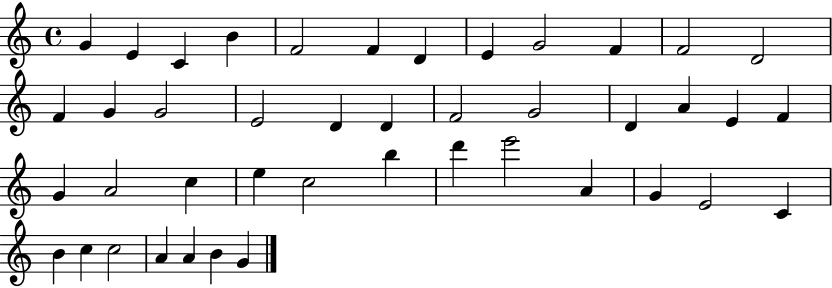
G4/q E4/q C4/q B4/q F4/h F4/q D4/q E4/q G4/h F4/q F4/h D4/h F4/q G4/q G4/h E4/h D4/q D4/q F4/h G4/h D4/q A4/q E4/q F4/q G4/q A4/h C5/q E5/q C5/h B5/q D6/q E6/h A4/q G4/q E4/h C4/q B4/q C5/q C5/h A4/q A4/q B4/q G4/q